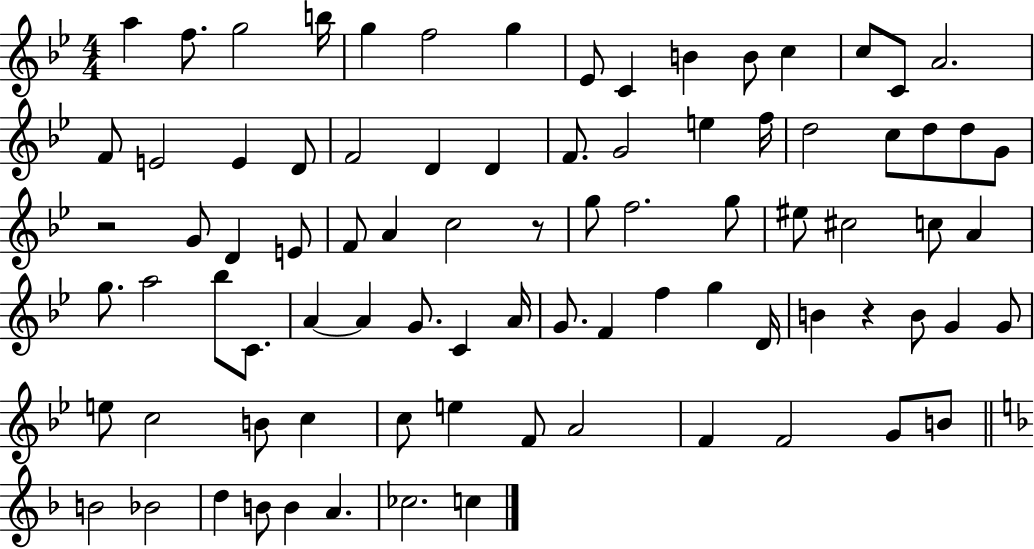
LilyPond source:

{
  \clef treble
  \numericTimeSignature
  \time 4/4
  \key bes \major
  a''4 f''8. g''2 b''16 | g''4 f''2 g''4 | ees'8 c'4 b'4 b'8 c''4 | c''8 c'8 a'2. | \break f'8 e'2 e'4 d'8 | f'2 d'4 d'4 | f'8. g'2 e''4 f''16 | d''2 c''8 d''8 d''8 g'8 | \break r2 g'8 d'4 e'8 | f'8 a'4 c''2 r8 | g''8 f''2. g''8 | eis''8 cis''2 c''8 a'4 | \break g''8. a''2 bes''8 c'8. | a'4~ a'4 g'8. c'4 a'16 | g'8. f'4 f''4 g''4 d'16 | b'4 r4 b'8 g'4 g'8 | \break e''8 c''2 b'8 c''4 | c''8 e''4 f'8 a'2 | f'4 f'2 g'8 b'8 | \bar "||" \break \key f \major b'2 bes'2 | d''4 b'8 b'4 a'4. | ces''2. c''4 | \bar "|."
}